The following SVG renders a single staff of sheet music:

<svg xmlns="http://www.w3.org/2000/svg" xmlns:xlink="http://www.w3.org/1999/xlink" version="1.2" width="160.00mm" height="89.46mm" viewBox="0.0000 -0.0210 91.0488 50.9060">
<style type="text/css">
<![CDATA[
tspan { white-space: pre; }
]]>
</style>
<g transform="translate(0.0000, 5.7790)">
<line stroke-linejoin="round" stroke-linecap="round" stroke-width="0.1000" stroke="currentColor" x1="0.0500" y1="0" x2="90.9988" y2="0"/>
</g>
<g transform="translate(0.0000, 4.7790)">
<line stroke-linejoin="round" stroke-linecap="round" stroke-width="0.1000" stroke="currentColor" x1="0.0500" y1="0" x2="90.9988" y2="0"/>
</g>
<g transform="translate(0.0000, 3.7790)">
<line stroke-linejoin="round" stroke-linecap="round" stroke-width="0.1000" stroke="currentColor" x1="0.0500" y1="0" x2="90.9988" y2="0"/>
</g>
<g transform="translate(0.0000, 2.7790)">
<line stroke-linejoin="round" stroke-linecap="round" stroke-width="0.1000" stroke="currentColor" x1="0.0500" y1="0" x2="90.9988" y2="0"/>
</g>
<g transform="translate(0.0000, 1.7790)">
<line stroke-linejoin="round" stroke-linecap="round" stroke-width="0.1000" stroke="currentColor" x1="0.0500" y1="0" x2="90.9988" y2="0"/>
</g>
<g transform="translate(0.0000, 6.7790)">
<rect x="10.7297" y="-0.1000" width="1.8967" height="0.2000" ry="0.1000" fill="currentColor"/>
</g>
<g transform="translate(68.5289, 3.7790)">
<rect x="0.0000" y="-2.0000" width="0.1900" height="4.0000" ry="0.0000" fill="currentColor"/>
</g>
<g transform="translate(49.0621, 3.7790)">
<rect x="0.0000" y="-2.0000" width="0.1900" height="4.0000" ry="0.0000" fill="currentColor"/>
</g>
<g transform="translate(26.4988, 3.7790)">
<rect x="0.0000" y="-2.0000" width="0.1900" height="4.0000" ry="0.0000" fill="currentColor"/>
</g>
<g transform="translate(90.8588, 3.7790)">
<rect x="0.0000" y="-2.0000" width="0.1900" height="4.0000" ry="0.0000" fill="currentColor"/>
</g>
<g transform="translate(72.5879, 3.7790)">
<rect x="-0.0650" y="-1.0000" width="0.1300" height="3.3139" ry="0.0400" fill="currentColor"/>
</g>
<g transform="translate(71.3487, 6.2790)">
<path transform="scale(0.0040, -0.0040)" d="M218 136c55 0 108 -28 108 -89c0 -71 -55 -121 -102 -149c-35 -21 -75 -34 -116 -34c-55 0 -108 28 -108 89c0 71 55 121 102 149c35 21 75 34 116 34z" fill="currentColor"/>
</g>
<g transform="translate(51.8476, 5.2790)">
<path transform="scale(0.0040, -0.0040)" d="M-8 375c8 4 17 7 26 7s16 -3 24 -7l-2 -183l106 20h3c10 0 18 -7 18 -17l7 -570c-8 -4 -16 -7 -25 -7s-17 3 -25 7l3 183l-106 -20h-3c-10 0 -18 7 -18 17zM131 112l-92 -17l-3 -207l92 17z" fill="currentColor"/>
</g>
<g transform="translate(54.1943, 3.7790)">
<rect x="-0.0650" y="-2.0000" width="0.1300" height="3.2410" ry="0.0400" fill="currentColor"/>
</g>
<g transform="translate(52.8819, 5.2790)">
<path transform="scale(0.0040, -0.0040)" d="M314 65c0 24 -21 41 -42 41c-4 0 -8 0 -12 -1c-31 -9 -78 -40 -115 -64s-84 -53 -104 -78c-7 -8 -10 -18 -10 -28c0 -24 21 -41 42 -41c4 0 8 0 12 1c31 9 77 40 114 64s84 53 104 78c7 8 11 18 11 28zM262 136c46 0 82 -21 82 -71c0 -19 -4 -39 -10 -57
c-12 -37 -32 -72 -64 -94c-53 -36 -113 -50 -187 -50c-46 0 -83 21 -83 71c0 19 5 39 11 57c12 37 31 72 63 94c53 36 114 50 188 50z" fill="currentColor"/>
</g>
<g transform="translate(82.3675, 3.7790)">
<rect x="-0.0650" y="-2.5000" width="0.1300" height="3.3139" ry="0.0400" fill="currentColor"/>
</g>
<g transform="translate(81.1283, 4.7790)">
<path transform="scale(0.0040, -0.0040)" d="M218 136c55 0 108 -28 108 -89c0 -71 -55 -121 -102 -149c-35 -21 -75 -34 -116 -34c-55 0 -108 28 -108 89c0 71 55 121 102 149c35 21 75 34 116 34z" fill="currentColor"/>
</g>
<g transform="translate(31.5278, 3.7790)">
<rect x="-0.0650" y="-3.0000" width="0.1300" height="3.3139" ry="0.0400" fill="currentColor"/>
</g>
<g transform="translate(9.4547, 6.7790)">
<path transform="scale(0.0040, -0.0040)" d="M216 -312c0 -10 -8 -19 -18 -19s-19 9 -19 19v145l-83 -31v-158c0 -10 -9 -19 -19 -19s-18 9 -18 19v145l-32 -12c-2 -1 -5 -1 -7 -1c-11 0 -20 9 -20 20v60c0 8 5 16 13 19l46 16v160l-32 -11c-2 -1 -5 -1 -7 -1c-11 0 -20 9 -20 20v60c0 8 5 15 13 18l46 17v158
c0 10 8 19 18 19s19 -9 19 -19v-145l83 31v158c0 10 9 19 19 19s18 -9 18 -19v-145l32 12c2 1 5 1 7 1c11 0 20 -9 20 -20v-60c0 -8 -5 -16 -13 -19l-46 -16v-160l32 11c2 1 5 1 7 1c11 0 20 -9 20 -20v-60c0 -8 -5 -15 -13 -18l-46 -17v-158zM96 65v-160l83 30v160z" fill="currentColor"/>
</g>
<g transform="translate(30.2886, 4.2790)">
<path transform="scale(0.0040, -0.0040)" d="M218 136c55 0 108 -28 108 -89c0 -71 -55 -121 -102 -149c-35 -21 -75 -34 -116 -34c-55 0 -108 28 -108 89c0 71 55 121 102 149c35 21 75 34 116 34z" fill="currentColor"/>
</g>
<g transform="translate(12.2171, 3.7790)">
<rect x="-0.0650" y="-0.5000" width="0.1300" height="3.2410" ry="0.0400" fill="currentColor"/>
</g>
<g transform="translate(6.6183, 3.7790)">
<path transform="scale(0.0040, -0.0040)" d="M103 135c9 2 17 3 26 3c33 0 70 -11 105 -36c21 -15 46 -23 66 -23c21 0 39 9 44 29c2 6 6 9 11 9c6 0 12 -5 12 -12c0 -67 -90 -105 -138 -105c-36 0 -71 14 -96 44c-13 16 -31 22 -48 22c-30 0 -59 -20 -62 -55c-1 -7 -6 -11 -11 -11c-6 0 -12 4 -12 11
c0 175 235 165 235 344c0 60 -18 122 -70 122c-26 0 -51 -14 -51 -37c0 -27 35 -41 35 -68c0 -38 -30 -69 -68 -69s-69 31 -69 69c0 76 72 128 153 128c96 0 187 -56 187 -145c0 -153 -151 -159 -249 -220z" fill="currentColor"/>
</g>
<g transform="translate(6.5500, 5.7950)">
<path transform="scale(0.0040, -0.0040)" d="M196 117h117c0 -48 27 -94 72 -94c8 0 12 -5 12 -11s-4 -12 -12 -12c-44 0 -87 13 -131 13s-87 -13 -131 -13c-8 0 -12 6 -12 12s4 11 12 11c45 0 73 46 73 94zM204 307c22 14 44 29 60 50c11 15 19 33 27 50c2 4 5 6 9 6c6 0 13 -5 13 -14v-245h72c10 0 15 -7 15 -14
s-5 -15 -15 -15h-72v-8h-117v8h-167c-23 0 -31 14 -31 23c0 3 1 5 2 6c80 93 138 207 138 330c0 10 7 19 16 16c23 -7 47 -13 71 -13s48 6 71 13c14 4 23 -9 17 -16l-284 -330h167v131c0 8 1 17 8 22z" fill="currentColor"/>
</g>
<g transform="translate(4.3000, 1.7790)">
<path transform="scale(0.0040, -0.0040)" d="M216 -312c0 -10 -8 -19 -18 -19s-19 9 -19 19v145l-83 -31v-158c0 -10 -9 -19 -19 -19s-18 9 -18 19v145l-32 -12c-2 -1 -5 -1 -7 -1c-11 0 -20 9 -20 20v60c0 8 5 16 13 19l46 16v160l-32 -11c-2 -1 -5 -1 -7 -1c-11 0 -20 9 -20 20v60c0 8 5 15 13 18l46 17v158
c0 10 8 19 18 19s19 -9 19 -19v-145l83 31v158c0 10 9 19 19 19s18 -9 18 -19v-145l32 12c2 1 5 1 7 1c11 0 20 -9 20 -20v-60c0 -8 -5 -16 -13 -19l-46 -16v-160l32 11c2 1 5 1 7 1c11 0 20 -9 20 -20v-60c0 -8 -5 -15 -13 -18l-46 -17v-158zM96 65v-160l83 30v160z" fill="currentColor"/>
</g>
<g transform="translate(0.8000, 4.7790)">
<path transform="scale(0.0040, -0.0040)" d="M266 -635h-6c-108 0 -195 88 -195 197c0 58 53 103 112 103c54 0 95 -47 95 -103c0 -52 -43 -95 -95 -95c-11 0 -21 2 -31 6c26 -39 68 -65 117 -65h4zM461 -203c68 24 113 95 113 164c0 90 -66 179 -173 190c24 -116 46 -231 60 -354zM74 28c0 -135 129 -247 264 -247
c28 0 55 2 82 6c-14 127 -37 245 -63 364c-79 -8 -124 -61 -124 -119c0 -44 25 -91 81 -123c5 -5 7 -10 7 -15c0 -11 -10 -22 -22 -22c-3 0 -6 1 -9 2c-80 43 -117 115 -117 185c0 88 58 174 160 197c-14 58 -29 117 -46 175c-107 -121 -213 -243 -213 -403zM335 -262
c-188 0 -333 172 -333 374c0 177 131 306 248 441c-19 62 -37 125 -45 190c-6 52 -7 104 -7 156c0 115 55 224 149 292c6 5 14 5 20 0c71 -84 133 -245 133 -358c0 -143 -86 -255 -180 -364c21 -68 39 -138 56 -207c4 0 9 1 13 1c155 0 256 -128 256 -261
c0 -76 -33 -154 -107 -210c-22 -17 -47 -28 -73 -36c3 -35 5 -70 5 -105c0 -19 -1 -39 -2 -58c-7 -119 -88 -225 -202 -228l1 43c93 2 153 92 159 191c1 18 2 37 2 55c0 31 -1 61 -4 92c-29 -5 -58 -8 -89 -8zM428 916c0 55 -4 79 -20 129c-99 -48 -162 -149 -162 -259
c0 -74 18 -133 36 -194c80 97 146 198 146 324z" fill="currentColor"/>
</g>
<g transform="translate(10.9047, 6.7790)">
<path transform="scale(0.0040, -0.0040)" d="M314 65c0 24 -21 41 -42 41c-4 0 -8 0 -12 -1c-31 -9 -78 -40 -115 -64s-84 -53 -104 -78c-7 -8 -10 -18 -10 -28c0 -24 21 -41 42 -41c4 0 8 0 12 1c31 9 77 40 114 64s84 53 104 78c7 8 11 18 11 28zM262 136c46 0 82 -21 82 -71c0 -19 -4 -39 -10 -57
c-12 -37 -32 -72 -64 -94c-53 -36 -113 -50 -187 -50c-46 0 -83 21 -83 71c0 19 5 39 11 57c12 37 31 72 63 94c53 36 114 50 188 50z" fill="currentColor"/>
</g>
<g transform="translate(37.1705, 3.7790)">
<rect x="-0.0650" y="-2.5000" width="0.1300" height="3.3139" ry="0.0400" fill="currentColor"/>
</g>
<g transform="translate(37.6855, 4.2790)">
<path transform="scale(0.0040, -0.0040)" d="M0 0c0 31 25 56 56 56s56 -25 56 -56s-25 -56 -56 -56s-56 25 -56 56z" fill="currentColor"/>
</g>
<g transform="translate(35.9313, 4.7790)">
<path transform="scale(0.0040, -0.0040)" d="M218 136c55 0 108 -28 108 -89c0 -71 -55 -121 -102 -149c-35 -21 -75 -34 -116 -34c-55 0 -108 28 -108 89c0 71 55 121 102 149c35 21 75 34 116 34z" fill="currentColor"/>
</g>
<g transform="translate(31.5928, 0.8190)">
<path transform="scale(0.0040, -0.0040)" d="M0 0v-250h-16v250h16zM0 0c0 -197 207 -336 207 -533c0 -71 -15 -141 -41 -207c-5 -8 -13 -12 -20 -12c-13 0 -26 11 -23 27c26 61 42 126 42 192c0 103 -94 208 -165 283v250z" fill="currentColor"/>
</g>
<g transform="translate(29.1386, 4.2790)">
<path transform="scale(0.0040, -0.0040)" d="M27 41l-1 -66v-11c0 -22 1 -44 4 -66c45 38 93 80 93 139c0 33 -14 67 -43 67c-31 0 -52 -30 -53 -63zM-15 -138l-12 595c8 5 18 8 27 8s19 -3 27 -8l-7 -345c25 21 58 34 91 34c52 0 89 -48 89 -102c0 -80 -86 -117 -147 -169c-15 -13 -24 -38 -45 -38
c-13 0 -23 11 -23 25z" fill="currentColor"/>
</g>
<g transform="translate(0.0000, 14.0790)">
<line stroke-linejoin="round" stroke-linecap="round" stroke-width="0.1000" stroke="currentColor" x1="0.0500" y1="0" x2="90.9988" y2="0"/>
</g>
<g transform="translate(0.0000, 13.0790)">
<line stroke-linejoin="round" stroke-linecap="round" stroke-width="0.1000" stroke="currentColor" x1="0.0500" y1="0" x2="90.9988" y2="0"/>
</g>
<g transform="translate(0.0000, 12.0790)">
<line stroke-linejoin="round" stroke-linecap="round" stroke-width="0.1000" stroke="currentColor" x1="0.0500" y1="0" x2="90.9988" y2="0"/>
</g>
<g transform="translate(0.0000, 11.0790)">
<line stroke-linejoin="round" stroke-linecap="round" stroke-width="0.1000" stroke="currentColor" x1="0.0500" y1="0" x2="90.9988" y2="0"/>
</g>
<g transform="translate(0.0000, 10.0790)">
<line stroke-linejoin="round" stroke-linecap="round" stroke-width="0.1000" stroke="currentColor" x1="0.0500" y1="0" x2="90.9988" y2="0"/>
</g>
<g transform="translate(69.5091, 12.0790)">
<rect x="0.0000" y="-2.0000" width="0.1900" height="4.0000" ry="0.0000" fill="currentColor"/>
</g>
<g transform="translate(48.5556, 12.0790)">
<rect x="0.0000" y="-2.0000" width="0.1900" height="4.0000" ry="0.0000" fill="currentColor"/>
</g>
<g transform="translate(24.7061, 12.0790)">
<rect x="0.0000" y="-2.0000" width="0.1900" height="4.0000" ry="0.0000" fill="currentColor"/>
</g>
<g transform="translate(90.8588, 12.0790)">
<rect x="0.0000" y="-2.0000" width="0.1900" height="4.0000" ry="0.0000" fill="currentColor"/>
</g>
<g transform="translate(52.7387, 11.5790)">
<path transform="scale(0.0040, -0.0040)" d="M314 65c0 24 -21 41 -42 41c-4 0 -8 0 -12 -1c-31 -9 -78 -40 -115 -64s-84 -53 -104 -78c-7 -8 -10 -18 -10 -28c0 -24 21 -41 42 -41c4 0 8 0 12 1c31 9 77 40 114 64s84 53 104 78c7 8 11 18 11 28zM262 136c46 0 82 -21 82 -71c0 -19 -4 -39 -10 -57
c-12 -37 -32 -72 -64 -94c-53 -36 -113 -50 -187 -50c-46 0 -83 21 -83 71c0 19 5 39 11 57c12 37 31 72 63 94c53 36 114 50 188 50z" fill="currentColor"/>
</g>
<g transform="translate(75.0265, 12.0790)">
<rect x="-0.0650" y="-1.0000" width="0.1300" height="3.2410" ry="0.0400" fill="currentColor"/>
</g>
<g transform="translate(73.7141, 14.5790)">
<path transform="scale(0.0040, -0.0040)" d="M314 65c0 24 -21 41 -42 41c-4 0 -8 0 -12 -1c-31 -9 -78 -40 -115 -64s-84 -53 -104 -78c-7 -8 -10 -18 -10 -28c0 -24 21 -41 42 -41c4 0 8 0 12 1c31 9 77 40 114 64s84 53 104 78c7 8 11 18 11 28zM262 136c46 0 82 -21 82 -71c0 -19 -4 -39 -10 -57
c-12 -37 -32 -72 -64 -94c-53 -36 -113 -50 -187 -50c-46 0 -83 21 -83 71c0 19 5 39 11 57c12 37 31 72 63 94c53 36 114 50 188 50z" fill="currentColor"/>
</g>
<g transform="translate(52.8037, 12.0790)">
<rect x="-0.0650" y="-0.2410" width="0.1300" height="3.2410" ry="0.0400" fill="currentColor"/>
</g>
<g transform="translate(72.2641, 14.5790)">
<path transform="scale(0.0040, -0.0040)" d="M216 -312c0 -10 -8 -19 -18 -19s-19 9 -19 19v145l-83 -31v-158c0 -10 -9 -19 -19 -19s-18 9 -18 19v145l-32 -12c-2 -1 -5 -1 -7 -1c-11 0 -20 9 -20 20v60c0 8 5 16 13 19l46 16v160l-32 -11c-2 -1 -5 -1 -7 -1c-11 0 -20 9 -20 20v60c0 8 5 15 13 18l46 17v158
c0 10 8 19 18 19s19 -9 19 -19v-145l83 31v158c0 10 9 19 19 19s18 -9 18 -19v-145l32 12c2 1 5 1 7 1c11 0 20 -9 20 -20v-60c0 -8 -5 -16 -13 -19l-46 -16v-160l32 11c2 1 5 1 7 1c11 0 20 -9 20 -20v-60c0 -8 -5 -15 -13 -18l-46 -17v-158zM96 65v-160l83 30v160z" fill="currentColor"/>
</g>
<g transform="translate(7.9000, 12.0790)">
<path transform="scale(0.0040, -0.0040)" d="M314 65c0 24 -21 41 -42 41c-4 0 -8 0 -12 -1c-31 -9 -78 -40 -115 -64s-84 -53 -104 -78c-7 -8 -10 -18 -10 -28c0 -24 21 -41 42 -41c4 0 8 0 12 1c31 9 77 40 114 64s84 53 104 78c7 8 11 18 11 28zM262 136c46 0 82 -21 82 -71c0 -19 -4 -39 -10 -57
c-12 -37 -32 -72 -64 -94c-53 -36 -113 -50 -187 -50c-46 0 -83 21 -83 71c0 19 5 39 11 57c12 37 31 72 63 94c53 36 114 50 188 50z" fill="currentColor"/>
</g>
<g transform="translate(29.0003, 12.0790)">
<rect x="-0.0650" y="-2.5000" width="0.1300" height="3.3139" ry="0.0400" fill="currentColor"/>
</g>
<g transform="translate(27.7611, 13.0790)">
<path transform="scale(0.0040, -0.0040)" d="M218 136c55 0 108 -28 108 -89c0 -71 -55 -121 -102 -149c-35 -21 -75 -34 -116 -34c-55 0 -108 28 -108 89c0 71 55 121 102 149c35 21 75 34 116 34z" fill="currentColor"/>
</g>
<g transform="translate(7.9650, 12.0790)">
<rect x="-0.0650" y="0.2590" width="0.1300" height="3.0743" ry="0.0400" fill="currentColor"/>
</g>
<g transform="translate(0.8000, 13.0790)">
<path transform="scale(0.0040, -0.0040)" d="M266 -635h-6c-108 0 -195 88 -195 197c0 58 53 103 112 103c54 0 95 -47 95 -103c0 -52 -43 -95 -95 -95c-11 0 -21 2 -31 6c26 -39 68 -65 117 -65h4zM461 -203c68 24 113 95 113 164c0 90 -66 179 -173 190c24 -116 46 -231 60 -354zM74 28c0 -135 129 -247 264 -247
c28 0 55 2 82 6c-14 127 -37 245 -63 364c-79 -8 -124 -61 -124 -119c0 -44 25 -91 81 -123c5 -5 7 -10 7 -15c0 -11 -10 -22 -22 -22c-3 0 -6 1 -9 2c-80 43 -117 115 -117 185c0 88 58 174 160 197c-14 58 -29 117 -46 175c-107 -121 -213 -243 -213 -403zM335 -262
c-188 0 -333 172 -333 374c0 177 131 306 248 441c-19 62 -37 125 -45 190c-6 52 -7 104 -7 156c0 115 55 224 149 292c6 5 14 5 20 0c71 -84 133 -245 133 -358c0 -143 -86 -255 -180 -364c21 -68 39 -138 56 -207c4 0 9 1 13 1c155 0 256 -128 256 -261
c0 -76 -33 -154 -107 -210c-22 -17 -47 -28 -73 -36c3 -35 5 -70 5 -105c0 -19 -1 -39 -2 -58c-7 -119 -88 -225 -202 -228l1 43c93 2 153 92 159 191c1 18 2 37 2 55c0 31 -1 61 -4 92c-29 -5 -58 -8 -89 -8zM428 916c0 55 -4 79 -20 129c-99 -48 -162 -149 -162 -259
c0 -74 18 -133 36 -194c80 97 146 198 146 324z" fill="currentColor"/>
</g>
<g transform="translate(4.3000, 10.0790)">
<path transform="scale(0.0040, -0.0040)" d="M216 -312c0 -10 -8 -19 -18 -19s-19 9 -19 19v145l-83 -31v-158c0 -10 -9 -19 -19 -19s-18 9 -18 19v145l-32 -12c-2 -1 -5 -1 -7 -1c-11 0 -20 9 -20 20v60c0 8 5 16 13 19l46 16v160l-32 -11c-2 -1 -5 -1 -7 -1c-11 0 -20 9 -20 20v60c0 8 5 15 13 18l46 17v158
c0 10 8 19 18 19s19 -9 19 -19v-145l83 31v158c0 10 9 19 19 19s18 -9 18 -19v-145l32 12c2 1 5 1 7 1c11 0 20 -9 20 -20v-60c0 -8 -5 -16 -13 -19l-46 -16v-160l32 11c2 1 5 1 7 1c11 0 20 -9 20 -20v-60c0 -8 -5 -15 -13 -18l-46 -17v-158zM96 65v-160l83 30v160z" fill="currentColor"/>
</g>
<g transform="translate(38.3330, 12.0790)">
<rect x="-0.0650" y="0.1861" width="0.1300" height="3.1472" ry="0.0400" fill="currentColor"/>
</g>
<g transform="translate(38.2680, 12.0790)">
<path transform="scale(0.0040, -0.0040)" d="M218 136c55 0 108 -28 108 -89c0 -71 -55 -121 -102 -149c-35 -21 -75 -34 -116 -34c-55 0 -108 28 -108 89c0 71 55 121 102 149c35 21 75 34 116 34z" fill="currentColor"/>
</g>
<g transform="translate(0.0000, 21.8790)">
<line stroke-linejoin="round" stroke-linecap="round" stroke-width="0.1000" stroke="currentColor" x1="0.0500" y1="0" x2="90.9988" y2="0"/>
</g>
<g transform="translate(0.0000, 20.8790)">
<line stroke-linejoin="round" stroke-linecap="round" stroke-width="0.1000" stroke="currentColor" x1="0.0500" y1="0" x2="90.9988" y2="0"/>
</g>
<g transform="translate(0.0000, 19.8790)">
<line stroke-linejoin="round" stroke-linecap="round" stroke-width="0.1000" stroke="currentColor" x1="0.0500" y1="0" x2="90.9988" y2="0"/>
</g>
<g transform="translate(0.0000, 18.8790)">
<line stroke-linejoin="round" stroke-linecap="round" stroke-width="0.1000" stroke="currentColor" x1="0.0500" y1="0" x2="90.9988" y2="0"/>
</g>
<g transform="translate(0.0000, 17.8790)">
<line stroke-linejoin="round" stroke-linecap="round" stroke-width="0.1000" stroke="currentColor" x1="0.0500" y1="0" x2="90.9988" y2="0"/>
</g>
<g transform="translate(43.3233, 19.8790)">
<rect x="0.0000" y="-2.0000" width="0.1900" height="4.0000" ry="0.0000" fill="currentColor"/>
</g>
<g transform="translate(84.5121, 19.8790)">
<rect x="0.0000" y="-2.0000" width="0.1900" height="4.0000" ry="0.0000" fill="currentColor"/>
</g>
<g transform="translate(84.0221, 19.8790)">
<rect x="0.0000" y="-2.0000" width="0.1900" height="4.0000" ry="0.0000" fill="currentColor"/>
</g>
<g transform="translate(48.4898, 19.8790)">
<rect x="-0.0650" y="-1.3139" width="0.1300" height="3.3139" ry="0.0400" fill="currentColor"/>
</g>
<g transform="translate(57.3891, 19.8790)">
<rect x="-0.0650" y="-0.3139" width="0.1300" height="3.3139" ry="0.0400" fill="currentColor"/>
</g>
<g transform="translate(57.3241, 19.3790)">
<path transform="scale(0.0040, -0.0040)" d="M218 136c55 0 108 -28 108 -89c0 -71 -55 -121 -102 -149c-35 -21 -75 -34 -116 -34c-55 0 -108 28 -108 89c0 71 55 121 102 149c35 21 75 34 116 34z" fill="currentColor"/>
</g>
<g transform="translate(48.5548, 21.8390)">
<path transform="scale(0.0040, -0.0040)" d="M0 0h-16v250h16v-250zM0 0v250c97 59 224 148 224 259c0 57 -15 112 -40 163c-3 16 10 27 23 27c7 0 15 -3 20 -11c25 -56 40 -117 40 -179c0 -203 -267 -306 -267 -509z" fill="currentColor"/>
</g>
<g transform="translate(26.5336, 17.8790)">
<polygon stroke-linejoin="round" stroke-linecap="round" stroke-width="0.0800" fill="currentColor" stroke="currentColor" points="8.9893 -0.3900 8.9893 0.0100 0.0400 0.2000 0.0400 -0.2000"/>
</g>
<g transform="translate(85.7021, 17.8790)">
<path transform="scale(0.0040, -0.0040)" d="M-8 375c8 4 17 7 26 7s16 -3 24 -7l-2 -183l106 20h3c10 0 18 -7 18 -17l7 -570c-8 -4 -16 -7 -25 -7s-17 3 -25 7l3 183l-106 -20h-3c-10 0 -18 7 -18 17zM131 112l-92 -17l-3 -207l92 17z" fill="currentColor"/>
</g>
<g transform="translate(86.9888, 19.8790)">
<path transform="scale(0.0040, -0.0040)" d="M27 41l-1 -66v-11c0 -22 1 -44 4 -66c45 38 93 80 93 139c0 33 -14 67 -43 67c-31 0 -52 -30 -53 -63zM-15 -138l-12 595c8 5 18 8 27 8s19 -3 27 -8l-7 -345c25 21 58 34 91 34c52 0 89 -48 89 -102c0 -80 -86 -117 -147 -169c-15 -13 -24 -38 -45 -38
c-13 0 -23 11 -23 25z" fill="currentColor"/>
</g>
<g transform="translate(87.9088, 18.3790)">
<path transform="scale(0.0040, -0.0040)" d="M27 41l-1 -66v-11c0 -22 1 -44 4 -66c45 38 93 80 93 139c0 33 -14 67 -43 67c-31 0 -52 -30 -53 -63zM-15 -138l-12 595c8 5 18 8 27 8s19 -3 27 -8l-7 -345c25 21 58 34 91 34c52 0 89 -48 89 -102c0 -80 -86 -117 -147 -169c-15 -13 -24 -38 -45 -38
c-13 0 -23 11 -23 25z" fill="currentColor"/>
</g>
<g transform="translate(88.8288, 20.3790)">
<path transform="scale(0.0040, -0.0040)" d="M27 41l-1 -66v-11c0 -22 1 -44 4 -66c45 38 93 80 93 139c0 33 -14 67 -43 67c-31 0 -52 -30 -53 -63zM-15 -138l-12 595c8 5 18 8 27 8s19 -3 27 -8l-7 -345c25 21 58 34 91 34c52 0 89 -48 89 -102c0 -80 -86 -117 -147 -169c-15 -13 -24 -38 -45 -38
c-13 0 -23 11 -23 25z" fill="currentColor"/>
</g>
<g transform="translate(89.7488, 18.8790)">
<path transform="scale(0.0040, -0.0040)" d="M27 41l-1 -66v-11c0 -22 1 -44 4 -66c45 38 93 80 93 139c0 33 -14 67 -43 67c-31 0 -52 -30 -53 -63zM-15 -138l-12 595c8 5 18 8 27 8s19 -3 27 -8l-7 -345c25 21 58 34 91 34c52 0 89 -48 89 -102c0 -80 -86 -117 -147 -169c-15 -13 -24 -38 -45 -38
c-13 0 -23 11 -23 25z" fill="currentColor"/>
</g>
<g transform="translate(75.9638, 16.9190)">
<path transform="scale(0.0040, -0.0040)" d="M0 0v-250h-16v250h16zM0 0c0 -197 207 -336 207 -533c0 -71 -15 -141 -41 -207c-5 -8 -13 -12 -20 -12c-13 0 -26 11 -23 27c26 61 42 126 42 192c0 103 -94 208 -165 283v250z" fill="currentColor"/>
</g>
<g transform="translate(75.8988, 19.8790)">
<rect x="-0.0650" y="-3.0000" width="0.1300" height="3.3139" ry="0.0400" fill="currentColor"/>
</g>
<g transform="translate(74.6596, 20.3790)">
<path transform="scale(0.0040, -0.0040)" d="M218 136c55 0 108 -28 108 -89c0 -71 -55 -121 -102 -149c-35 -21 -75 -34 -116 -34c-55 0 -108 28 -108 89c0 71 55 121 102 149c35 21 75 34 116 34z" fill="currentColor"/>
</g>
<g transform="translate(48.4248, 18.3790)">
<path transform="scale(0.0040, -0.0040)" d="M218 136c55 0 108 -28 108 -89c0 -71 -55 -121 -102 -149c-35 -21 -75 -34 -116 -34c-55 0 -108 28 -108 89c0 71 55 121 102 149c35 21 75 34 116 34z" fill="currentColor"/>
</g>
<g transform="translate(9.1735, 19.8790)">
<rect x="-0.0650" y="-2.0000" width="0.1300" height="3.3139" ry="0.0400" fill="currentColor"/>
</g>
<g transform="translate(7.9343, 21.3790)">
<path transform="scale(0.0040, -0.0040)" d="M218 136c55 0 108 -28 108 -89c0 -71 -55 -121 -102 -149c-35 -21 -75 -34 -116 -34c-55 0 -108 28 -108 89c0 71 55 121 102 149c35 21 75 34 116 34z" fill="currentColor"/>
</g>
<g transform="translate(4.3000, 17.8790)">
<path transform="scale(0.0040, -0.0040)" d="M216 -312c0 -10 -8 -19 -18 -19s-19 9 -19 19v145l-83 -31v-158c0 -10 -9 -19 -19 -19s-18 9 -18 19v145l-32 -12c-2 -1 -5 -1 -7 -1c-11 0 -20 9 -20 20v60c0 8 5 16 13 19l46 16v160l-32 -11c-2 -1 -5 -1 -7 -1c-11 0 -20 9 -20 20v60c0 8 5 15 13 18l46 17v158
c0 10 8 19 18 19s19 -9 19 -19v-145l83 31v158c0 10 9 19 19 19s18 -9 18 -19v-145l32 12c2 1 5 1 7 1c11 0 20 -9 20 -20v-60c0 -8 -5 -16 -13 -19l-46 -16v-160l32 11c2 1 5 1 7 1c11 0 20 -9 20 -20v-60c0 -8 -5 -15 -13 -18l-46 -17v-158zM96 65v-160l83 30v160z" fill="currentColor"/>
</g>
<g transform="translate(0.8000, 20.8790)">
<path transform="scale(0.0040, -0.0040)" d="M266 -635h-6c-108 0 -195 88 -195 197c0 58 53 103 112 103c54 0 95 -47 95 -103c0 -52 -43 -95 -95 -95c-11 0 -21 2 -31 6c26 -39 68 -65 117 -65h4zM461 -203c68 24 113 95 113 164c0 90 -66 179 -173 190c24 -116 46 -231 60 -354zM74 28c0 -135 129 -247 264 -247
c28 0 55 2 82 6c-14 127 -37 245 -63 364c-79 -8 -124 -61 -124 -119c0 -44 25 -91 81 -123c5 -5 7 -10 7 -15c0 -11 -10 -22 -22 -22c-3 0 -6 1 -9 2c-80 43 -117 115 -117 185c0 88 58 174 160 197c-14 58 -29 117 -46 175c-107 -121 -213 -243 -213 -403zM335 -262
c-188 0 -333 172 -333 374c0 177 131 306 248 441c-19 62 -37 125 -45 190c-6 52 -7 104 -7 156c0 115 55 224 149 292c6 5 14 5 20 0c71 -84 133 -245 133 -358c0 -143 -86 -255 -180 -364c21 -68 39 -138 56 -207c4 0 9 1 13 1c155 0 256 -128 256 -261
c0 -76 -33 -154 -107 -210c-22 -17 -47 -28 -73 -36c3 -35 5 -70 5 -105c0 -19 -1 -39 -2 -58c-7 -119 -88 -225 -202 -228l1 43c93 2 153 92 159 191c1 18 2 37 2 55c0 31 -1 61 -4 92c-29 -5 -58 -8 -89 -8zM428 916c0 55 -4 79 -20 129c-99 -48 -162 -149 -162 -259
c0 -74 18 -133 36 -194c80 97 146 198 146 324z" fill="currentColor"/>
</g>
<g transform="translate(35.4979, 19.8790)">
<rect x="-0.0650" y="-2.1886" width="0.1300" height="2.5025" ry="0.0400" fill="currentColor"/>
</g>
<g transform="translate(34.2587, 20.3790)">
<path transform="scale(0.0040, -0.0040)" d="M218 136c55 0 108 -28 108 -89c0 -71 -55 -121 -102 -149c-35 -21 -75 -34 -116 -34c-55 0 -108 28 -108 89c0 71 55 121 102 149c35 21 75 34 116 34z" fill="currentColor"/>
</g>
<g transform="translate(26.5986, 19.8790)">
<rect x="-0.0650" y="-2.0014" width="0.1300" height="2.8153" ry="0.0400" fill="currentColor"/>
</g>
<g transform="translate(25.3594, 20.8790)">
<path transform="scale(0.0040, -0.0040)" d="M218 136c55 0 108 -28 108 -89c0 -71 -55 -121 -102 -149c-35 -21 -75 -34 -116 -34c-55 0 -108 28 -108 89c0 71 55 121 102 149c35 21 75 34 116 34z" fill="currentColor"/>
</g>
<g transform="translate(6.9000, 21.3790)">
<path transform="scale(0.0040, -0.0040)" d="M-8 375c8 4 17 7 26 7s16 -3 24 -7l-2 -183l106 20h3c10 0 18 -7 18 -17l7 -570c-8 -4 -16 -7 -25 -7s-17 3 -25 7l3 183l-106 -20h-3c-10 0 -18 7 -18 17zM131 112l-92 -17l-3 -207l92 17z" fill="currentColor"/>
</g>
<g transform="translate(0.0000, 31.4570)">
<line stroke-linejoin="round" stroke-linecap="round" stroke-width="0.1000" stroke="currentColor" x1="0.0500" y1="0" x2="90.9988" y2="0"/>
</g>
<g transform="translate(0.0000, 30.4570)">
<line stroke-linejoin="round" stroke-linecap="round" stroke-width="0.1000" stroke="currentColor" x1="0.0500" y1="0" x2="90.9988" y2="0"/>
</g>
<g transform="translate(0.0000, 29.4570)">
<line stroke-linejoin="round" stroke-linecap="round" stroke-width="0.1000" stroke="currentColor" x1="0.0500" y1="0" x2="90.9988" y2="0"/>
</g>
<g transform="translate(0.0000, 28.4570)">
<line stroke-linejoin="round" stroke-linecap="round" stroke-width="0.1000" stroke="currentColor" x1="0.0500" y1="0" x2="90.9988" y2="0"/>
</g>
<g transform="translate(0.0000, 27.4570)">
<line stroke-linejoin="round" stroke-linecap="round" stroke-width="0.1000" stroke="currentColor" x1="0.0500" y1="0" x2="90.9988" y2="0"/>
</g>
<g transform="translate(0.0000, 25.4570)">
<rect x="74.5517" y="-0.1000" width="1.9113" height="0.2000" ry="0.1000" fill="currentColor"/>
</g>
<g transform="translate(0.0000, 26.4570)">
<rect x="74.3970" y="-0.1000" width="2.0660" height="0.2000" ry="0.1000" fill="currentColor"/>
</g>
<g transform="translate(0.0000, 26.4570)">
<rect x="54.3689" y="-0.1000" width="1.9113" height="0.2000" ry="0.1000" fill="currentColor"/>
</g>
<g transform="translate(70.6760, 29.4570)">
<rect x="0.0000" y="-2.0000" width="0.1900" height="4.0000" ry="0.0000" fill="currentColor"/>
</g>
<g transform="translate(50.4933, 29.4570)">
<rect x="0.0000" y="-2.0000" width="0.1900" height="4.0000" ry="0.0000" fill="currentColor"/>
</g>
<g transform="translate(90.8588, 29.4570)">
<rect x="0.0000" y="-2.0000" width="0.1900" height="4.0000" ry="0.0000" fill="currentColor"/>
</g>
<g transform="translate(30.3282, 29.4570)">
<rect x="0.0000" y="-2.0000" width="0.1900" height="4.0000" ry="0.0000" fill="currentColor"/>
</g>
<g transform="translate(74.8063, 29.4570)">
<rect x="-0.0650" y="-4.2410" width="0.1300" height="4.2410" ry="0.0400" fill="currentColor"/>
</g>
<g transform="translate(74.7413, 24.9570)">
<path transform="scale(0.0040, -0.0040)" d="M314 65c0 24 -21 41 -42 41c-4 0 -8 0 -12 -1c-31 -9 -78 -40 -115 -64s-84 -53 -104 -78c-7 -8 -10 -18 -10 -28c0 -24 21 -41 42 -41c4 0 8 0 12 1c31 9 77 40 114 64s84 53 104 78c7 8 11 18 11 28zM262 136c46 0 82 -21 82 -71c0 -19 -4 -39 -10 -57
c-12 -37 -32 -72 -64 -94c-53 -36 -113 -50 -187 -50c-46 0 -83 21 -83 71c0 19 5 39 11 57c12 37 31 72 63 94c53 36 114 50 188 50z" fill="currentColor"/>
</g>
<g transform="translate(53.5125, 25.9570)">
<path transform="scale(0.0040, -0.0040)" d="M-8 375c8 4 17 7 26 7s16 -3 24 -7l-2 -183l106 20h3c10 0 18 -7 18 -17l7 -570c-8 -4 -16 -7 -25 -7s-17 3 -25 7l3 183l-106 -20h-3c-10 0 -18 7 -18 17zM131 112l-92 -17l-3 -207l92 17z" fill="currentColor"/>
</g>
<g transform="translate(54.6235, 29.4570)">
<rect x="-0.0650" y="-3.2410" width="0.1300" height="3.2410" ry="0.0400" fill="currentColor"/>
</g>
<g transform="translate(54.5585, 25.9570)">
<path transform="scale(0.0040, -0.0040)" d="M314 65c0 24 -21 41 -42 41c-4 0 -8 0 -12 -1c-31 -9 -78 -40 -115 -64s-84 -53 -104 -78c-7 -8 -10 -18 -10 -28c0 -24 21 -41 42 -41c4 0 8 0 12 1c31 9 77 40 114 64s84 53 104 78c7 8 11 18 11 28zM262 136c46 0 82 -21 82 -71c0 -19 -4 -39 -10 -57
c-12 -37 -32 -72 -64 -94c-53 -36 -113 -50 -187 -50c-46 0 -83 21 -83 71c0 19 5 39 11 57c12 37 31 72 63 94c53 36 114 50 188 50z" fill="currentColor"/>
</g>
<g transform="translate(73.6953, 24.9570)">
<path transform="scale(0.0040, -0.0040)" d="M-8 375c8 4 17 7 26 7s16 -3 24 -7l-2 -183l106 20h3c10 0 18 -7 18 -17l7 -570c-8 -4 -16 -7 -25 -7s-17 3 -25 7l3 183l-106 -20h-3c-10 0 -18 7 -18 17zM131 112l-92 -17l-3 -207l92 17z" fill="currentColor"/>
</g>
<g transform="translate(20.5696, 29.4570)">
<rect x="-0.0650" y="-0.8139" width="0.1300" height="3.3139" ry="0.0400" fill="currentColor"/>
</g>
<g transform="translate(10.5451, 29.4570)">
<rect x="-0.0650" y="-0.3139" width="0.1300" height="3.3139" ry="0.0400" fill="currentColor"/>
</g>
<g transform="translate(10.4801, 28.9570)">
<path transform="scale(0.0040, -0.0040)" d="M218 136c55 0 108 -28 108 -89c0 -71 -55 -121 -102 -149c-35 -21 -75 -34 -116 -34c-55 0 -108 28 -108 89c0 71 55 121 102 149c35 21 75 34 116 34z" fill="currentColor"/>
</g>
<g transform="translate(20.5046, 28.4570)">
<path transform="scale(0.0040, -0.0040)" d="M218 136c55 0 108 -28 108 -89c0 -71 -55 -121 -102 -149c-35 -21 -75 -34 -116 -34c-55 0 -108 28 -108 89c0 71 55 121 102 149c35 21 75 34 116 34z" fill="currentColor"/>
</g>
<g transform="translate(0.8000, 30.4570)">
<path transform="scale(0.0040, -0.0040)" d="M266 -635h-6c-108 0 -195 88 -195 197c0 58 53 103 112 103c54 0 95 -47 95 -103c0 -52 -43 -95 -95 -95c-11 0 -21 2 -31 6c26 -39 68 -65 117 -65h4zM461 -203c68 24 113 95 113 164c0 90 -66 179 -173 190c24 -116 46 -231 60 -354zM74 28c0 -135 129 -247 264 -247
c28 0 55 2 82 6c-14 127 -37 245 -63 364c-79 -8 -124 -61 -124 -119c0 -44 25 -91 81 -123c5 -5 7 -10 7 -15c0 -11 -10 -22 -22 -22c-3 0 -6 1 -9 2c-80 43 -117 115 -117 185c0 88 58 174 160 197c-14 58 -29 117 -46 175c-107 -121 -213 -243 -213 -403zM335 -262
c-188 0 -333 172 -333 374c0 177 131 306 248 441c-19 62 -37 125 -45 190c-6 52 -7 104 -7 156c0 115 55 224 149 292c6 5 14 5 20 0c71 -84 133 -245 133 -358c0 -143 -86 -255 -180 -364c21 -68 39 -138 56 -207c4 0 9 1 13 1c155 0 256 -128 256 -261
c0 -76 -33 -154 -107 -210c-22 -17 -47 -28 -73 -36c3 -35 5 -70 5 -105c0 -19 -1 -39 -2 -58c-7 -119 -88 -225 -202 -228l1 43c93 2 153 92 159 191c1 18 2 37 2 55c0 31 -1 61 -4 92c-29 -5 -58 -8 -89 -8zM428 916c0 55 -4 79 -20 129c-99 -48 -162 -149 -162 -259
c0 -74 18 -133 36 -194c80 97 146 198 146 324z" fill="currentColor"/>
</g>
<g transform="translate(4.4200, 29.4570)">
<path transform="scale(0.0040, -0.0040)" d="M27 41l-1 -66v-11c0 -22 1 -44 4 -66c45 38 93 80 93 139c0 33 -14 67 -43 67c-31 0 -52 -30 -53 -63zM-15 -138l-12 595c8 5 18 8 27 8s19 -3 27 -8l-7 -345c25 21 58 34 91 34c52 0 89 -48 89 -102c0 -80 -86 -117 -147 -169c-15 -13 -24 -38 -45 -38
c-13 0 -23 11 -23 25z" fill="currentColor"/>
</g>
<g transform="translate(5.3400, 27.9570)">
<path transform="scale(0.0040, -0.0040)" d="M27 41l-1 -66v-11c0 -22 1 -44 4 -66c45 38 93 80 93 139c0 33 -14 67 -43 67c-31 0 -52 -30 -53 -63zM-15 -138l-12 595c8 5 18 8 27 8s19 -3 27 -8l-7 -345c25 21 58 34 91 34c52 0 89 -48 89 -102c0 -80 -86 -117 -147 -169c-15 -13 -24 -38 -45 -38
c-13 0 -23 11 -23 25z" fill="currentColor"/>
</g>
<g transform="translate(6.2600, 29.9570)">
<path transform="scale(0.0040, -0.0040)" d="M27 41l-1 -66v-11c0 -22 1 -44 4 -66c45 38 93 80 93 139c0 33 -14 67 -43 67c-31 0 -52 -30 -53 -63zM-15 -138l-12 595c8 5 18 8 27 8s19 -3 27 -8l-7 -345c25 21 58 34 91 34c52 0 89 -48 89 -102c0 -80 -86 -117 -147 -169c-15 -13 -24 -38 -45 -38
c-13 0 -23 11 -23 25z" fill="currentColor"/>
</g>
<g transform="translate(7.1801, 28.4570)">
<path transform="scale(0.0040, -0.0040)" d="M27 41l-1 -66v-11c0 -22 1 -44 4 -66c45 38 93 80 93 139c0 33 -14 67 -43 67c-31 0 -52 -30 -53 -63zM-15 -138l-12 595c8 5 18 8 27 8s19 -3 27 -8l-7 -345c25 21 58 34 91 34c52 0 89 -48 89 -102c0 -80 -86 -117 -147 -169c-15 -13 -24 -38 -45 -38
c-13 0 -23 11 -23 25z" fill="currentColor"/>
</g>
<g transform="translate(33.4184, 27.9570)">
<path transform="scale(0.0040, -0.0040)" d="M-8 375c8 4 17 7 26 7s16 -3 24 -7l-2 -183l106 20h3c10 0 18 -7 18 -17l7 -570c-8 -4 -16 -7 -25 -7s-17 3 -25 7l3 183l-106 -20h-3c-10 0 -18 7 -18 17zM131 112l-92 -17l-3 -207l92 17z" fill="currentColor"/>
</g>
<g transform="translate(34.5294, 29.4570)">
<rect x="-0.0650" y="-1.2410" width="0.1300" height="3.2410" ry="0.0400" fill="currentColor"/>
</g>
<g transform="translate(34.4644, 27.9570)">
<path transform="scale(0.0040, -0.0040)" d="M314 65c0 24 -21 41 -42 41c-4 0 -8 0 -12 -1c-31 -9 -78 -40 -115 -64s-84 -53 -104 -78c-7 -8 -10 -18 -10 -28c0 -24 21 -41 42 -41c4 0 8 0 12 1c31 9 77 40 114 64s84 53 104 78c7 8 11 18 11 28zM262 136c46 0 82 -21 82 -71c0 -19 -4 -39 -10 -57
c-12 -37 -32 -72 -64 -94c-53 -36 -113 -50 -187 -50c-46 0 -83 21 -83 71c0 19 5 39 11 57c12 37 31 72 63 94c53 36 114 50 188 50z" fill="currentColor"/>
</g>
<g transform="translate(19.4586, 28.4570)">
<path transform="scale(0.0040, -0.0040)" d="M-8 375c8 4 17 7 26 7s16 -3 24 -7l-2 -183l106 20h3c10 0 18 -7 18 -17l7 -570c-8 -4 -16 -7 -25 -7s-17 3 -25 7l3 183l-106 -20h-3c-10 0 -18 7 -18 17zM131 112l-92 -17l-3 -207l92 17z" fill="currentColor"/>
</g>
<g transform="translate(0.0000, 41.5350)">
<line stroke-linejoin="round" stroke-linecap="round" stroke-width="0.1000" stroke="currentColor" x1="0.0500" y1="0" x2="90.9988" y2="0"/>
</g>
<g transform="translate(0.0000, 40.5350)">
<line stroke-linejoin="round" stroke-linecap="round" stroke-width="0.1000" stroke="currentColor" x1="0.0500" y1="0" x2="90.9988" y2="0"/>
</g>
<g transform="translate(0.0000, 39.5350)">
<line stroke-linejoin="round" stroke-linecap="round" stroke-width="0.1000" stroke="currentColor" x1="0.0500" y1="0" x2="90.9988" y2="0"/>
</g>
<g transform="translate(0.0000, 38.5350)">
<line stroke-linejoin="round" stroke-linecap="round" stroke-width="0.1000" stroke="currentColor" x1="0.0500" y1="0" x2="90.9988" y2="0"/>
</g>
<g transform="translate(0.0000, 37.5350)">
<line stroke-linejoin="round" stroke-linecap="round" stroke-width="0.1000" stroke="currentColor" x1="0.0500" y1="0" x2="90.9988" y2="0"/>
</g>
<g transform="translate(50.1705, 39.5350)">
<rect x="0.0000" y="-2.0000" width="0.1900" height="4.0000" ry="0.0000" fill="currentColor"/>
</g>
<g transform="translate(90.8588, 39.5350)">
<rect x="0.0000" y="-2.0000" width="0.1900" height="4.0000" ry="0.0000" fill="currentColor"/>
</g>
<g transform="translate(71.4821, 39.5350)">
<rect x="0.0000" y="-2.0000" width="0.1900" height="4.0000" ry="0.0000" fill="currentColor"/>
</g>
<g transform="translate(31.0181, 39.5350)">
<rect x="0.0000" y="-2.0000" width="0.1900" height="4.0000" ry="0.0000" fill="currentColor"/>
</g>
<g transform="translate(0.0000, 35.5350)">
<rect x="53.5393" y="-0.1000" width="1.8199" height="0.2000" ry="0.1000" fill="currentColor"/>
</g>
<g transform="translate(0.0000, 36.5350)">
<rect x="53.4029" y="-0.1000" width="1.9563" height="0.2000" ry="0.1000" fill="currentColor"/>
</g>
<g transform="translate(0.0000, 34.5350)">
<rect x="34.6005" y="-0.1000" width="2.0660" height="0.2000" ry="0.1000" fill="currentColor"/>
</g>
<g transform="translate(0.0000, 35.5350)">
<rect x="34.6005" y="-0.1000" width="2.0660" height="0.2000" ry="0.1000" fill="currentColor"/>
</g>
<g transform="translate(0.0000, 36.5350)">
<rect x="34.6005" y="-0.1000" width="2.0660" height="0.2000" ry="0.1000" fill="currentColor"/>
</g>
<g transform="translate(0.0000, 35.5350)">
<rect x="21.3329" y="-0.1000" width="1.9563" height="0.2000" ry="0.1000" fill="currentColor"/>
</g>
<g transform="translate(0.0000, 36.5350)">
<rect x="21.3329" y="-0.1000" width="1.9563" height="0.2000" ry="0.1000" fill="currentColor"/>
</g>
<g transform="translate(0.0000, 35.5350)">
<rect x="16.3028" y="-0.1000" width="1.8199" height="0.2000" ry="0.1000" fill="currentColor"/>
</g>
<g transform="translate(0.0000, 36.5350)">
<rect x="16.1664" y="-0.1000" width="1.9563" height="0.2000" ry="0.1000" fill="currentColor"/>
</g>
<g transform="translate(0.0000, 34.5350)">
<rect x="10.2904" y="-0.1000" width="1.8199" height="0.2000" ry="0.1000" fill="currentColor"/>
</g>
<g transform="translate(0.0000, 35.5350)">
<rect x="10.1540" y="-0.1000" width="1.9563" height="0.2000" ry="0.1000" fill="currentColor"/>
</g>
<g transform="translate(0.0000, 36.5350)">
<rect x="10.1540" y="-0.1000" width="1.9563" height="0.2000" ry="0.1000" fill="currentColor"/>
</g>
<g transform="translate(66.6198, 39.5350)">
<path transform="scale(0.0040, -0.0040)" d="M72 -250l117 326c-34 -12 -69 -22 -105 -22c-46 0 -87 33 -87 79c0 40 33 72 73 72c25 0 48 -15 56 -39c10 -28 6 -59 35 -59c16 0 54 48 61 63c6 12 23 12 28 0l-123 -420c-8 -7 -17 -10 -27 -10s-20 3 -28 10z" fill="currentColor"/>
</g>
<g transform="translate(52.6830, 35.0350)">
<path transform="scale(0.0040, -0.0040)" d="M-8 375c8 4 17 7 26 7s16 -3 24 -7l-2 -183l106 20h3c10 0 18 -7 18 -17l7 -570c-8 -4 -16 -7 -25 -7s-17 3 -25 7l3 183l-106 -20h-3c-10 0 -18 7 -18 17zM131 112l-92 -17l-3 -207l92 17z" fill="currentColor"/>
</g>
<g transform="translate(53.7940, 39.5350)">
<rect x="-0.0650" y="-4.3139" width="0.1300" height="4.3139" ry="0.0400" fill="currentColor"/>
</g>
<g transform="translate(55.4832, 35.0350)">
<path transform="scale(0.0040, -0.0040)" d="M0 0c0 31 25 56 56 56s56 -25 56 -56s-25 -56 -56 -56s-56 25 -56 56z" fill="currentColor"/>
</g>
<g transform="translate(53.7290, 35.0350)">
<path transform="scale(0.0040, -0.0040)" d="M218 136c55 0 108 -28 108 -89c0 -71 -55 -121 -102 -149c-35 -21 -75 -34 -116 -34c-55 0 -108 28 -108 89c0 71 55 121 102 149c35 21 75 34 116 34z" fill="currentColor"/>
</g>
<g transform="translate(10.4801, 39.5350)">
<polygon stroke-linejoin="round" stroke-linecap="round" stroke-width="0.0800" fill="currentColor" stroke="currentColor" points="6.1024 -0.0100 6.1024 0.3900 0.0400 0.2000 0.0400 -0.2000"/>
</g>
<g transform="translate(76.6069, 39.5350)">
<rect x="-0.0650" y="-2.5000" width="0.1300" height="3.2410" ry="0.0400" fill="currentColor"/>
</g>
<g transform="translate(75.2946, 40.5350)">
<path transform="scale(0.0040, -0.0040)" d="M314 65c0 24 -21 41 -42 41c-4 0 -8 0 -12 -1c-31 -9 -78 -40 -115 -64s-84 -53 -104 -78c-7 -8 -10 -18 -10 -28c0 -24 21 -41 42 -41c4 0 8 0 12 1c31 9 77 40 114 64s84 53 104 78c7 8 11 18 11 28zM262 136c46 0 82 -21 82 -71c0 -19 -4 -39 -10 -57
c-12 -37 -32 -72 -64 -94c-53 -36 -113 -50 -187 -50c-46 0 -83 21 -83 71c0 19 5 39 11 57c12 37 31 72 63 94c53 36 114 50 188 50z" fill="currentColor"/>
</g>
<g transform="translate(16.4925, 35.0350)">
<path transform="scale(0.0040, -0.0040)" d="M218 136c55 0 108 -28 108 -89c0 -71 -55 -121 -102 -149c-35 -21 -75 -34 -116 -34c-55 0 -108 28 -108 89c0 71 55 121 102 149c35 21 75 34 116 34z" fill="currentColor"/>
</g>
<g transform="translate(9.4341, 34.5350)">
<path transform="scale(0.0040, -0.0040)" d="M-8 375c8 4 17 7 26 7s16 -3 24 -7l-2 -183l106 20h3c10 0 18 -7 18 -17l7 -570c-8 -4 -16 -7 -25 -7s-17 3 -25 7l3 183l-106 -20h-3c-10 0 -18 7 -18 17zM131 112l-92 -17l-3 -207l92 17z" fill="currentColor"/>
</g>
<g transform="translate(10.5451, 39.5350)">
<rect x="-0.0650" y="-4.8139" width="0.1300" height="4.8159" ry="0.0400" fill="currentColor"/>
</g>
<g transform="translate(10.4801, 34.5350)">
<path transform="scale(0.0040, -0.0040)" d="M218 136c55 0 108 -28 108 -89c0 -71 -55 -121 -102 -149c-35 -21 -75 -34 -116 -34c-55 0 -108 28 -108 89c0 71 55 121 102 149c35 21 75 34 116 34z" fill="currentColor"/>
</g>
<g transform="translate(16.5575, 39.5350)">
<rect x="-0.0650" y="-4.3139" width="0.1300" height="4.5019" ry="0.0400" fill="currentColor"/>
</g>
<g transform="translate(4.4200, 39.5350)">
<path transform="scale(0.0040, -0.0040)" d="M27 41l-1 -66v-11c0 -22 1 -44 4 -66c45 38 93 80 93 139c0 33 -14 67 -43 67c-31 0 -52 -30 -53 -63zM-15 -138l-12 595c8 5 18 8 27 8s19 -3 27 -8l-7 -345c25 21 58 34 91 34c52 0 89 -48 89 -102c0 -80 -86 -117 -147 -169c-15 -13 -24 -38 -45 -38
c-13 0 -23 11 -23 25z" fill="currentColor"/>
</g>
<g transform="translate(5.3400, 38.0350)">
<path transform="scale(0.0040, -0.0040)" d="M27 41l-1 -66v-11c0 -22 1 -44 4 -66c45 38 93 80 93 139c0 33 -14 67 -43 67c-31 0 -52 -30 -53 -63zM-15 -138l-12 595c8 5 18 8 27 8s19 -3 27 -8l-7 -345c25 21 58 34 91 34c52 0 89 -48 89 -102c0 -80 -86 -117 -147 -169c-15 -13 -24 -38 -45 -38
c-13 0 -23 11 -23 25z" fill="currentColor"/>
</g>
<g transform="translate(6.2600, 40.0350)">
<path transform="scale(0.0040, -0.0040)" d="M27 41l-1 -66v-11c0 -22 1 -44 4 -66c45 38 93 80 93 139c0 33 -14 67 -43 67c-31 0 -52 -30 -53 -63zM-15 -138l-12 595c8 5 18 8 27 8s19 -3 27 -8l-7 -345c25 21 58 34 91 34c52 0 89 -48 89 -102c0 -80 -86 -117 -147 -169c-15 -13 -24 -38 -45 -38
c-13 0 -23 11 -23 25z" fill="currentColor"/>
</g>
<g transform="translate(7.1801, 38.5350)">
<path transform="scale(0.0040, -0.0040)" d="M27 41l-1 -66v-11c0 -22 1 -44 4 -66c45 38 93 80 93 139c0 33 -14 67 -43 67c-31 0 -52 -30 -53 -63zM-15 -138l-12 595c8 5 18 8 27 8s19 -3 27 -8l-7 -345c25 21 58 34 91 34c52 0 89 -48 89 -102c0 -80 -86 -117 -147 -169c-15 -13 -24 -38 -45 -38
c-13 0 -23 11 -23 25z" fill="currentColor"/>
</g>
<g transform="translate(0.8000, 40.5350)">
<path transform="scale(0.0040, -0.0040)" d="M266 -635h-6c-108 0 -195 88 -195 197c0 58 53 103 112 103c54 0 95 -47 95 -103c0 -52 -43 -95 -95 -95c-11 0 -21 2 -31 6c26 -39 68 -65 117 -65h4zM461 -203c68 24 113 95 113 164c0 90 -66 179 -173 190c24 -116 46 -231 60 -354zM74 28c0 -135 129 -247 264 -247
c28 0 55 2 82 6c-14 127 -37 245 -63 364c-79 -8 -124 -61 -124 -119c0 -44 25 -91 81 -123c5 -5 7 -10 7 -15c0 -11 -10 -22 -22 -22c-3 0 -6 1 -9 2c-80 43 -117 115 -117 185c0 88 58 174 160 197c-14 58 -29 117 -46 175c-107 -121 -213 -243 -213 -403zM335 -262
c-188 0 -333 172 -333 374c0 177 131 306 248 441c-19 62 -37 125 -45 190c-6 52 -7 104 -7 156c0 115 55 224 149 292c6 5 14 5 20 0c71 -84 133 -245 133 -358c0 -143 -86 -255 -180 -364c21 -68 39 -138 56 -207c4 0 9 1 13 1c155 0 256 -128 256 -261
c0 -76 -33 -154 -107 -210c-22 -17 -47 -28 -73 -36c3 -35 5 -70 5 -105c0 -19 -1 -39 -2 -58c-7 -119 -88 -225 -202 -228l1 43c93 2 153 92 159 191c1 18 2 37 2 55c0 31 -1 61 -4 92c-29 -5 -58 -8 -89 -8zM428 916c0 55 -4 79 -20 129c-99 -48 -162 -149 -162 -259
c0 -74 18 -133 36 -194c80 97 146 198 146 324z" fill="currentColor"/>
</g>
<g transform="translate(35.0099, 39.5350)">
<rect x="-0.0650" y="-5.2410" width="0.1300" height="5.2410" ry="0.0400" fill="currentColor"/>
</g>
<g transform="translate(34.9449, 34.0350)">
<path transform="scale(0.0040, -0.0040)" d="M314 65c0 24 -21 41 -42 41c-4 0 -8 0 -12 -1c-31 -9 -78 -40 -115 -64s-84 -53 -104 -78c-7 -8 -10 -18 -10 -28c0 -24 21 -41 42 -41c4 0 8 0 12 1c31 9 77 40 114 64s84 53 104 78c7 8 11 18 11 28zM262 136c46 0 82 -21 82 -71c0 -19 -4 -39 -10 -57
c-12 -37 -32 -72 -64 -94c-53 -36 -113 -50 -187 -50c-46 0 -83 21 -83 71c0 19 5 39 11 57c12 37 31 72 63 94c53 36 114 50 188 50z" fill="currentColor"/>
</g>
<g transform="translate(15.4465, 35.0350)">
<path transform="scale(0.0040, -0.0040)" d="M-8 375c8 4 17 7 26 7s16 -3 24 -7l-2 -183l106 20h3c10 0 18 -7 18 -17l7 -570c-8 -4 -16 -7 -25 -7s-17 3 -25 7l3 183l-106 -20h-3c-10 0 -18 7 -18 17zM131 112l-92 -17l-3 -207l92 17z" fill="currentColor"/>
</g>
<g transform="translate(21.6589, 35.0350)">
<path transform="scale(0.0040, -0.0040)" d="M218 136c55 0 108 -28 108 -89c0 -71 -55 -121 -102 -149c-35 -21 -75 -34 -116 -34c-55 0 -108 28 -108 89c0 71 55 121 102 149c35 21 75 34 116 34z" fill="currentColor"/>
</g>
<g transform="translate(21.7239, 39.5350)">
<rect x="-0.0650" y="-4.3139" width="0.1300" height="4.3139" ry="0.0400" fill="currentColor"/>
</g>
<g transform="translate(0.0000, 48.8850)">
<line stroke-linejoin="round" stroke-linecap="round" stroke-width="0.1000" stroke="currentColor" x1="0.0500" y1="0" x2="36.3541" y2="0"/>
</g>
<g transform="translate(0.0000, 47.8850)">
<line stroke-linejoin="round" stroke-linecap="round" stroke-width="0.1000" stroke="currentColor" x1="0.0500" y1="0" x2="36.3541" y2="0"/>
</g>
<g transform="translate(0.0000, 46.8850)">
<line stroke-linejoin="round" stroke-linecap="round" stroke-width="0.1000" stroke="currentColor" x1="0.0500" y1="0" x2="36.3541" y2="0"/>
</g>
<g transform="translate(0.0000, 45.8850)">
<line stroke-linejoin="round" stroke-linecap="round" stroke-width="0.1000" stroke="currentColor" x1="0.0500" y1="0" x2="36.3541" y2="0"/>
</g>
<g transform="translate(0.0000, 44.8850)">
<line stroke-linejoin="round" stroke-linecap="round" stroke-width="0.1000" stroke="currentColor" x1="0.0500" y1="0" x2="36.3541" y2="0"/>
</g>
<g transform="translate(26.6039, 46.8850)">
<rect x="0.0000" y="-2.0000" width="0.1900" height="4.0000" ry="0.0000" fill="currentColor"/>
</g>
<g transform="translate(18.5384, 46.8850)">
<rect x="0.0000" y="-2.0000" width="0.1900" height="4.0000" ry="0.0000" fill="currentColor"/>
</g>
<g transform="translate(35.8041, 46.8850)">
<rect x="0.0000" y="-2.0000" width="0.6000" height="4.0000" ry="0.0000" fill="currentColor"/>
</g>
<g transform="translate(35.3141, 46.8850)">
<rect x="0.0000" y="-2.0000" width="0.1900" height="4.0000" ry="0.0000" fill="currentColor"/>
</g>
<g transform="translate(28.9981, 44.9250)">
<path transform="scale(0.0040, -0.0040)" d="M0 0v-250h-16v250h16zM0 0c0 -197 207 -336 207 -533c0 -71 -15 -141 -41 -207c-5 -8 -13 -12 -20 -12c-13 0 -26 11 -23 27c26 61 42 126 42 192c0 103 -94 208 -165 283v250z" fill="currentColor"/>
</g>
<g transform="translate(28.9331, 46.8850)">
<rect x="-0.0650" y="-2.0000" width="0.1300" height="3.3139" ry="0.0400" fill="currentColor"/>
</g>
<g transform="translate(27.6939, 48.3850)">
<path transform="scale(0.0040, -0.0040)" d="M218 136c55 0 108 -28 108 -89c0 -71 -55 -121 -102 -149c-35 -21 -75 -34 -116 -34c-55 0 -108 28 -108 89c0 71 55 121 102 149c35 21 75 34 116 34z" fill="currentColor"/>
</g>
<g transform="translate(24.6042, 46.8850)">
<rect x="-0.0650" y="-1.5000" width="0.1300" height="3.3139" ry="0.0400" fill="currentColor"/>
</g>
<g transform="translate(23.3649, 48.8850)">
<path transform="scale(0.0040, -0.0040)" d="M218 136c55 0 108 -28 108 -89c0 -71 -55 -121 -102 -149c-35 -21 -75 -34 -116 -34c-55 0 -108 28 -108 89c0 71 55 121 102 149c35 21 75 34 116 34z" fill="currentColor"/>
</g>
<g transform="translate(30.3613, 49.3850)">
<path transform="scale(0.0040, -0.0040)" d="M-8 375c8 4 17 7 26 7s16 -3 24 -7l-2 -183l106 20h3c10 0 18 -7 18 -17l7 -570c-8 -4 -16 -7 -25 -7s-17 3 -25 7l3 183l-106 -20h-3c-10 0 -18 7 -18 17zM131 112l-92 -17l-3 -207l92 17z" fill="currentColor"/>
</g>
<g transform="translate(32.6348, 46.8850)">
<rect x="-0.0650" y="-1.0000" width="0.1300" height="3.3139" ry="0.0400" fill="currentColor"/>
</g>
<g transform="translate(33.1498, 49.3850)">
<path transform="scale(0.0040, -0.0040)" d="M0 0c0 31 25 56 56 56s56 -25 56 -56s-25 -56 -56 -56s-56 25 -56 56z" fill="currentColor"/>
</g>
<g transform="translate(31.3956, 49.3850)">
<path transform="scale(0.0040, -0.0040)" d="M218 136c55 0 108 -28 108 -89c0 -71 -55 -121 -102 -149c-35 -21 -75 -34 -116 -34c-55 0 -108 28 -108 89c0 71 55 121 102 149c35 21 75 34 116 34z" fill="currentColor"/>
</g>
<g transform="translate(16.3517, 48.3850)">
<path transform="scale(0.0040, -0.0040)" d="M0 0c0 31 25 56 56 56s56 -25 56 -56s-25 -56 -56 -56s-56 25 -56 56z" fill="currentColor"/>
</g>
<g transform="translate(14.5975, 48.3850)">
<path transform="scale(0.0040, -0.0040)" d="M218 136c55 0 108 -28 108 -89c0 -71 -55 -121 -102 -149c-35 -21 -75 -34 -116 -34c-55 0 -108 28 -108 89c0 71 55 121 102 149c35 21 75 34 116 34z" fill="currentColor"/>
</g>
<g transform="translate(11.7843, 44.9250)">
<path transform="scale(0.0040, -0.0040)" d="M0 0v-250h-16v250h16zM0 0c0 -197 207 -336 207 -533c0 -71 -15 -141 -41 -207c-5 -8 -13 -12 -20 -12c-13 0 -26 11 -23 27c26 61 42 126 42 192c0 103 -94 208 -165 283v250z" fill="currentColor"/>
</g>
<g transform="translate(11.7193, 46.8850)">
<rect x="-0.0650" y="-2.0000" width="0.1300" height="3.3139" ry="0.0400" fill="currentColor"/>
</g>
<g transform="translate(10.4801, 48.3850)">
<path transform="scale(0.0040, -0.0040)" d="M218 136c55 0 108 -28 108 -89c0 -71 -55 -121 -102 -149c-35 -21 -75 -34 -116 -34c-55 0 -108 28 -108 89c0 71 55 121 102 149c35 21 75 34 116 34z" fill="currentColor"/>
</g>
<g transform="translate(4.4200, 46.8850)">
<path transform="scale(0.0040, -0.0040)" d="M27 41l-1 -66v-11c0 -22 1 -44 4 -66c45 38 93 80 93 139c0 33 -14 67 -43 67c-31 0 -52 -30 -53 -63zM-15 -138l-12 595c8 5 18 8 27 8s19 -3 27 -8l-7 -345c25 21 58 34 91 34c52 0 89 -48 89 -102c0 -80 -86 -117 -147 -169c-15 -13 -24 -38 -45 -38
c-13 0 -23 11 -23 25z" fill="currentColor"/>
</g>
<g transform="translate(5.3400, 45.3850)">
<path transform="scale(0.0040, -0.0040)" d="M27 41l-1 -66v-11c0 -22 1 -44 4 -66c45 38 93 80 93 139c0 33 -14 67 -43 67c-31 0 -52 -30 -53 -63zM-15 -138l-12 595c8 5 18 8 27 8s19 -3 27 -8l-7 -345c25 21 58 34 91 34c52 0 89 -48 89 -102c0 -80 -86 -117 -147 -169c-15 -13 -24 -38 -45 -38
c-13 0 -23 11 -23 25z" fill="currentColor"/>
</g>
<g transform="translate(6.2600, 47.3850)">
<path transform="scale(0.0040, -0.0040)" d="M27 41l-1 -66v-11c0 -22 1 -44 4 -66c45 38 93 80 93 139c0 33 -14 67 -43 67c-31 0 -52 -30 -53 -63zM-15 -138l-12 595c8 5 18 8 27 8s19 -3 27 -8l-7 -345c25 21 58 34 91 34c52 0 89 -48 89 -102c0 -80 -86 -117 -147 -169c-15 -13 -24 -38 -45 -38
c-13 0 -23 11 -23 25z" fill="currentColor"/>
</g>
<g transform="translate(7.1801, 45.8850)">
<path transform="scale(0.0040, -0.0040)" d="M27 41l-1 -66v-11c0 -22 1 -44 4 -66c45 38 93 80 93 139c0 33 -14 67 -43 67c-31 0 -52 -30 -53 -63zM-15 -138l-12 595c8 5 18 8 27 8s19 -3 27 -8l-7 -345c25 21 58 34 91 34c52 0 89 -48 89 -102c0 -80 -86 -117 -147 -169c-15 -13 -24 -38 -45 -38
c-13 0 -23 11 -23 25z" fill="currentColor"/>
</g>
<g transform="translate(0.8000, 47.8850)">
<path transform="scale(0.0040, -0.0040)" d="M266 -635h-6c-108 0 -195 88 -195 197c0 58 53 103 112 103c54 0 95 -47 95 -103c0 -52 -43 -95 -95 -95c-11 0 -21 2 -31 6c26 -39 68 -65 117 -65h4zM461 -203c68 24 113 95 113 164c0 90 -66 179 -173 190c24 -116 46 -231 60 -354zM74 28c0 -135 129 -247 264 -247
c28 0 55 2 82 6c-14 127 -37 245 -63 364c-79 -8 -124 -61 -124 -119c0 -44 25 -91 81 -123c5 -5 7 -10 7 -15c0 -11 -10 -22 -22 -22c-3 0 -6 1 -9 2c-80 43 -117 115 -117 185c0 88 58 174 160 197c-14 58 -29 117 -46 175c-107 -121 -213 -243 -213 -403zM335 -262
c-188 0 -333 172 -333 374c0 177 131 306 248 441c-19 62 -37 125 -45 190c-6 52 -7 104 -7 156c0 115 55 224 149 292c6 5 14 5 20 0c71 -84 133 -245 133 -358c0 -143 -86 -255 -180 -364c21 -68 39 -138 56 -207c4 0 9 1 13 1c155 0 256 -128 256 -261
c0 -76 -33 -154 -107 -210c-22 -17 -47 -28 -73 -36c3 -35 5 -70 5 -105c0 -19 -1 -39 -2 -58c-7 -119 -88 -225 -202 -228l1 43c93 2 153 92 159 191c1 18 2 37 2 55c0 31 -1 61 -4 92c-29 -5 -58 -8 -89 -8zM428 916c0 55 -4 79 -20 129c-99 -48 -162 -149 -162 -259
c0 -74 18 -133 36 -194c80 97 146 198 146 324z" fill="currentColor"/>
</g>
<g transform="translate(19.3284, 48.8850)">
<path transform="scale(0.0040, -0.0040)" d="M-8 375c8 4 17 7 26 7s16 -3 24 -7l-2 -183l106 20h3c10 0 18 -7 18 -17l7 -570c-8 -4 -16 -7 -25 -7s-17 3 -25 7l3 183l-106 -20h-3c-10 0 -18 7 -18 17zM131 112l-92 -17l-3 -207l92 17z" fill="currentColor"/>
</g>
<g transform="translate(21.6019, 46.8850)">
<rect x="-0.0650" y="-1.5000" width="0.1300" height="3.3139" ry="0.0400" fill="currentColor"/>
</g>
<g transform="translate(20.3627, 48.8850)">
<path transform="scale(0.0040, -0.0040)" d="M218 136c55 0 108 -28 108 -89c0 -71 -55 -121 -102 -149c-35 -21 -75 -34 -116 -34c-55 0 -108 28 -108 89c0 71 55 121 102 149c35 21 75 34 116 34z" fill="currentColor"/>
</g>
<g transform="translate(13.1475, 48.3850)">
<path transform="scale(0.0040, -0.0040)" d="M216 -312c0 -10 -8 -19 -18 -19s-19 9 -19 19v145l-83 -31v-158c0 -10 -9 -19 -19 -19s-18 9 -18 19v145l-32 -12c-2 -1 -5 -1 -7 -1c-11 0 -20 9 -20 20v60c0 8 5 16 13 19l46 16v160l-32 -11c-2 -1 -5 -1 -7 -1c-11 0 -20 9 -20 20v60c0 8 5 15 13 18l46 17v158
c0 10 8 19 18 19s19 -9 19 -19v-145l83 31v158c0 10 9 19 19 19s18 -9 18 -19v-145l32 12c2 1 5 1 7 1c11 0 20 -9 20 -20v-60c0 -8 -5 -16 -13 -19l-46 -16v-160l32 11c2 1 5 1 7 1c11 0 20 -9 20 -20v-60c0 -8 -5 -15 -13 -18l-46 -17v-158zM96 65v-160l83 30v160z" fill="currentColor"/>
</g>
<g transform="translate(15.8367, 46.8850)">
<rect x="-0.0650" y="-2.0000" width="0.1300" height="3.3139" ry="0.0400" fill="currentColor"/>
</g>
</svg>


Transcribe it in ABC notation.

X:1
T:
M:2/4
L:1/8
K:G
^C4 | _A G3 | =F4 | D2 G2 |
B4 | G2 B2 | c4 | ^D4 |
=F2 G A | e c2 A ||
K:Fm
c2 =d2 | =e4 | =b4 | =d'4 |
=e' =d' =d'2 | f'4 | =d'3 z | G4 |
F ^F3 | =E2 =E2 | F =D3 |]